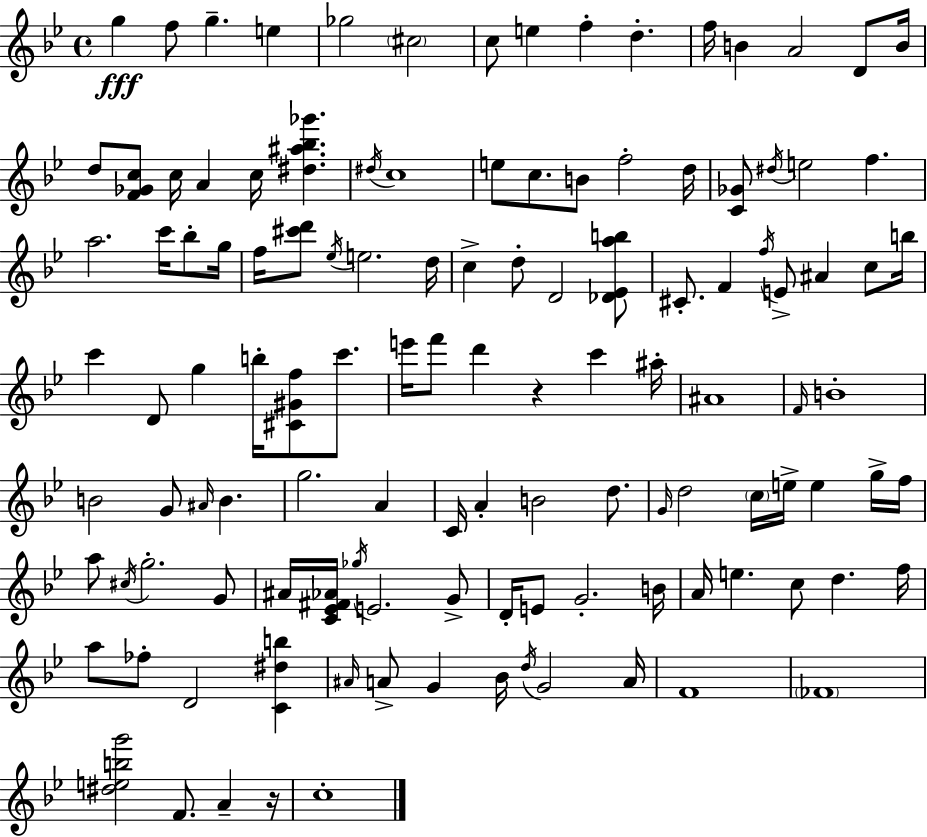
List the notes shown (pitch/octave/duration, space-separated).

G5/q F5/e G5/q. E5/q Gb5/h C#5/h C5/e E5/q F5/q D5/q. F5/s B4/q A4/h D4/e B4/s D5/e [F4,Gb4,C5]/e C5/s A4/q C5/s [D#5,A#5,Bb5,Gb6]/q. {D#5/s} C5/w E5/e C5/e. B4/e F5/h D5/s [C4,Gb4]/e {D#5/s} E5/h F5/q. A5/h. C6/s Bb5/e G5/s F5/s [C#6,D6]/e {Eb5/s} E5/h. D5/s C5/q D5/e D4/h [Db4,Eb4,A5,B5]/e C#4/e. F4/q {F5/s} E4/e A#4/q C5/e B5/s C6/q D4/e G5/q B5/s [C#4,G#4,F5]/e C6/e. E6/s F6/e D6/q R/q C6/q A#5/s A#4/w {F4/s} B4/w B4/h G4/e {A#4/s} B4/q. G5/h. A4/q C4/s A4/q B4/h D5/e. {G4/s} D5/h C5/s E5/s E5/q G5/s F5/s A5/e {C#5/s} G5/h. G4/e A#4/s [C4,Eb4,F#4,Ab4]/s {Gb5/s} E4/h. G4/e D4/s E4/e G4/h. B4/s A4/s E5/q. C5/e D5/q. F5/s A5/e Fb5/e D4/h [C4,D#5,B5]/q {A#4/s} A4/e G4/q Bb4/s {D5/s} G4/h A4/s F4/w Fb4/w [D#5,E5,B5,G6]/h F4/e. A4/q R/s C5/w